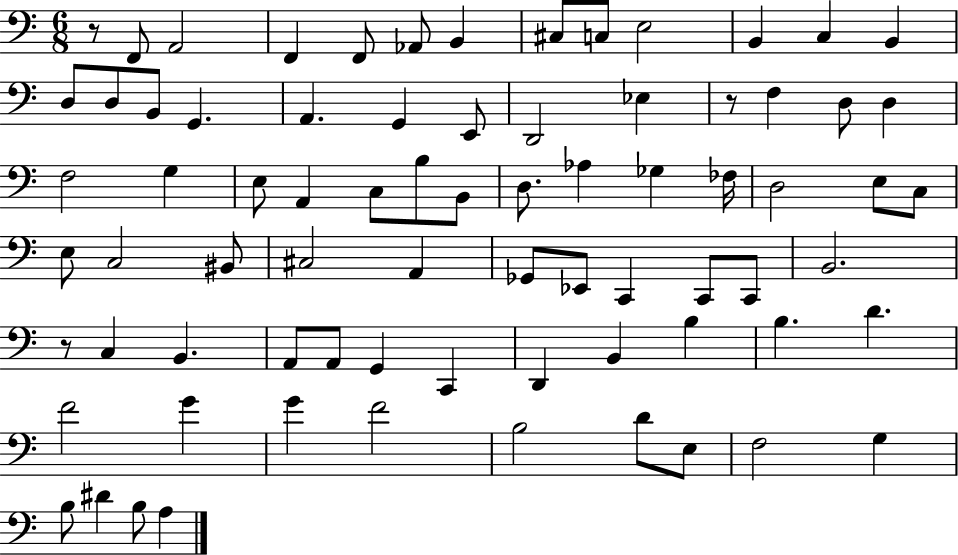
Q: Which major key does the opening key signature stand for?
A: C major